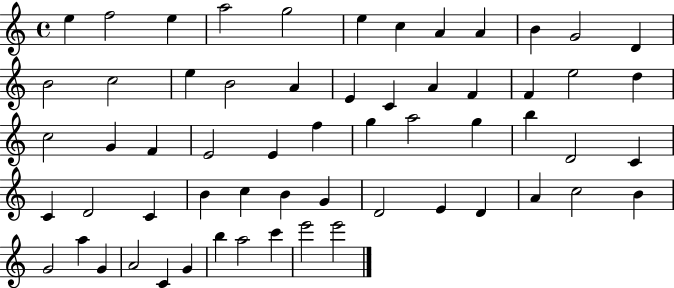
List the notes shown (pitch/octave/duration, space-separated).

E5/q F5/h E5/q A5/h G5/h E5/q C5/q A4/q A4/q B4/q G4/h D4/q B4/h C5/h E5/q B4/h A4/q E4/q C4/q A4/q F4/q F4/q E5/h D5/q C5/h G4/q F4/q E4/h E4/q F5/q G5/q A5/h G5/q B5/q D4/h C4/q C4/q D4/h C4/q B4/q C5/q B4/q G4/q D4/h E4/q D4/q A4/q C5/h B4/q G4/h A5/q G4/q A4/h C4/q G4/q B5/q A5/h C6/q E6/h E6/h